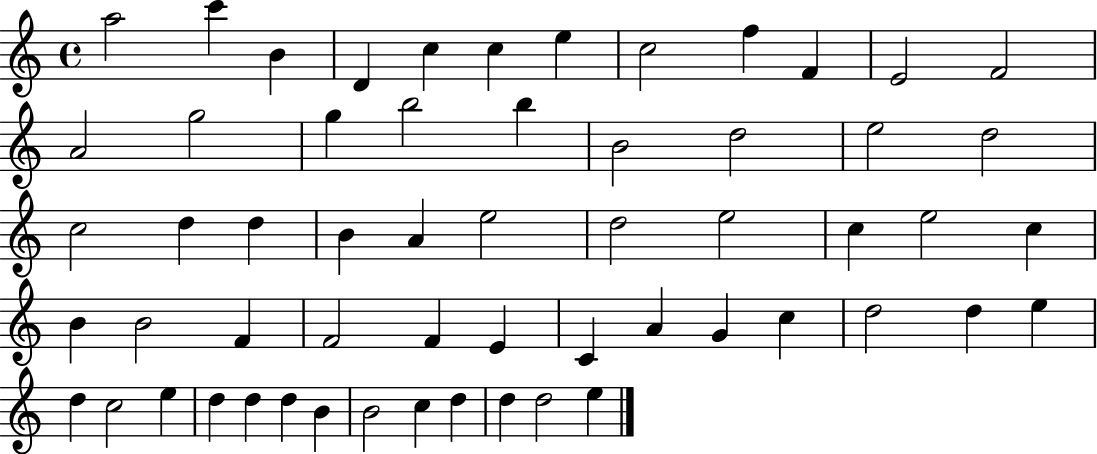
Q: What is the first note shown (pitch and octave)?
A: A5